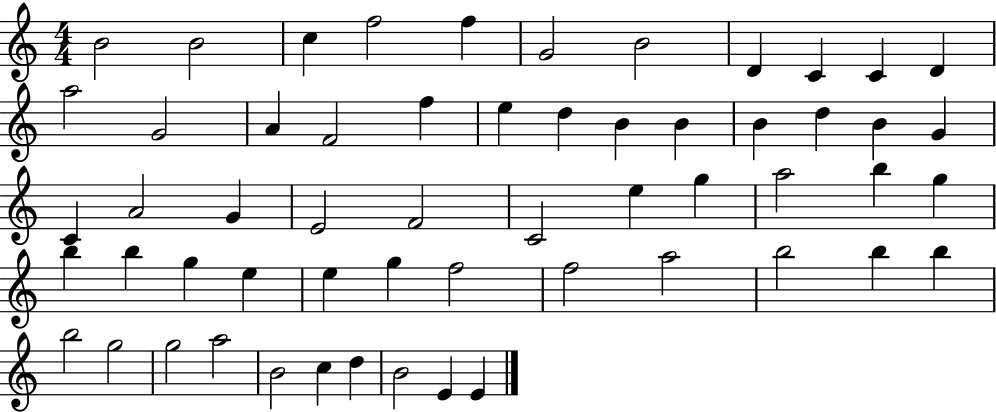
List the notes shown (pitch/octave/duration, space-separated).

B4/h B4/h C5/q F5/h F5/q G4/h B4/h D4/q C4/q C4/q D4/q A5/h G4/h A4/q F4/h F5/q E5/q D5/q B4/q B4/q B4/q D5/q B4/q G4/q C4/q A4/h G4/q E4/h F4/h C4/h E5/q G5/q A5/h B5/q G5/q B5/q B5/q G5/q E5/q E5/q G5/q F5/h F5/h A5/h B5/h B5/q B5/q B5/h G5/h G5/h A5/h B4/h C5/q D5/q B4/h E4/q E4/q